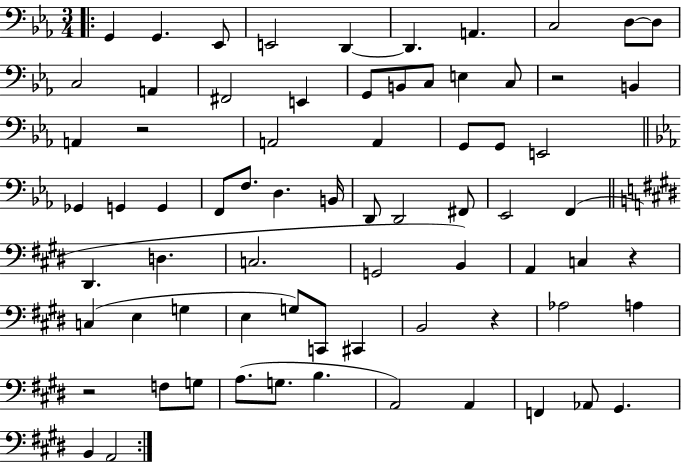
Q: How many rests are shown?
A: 5